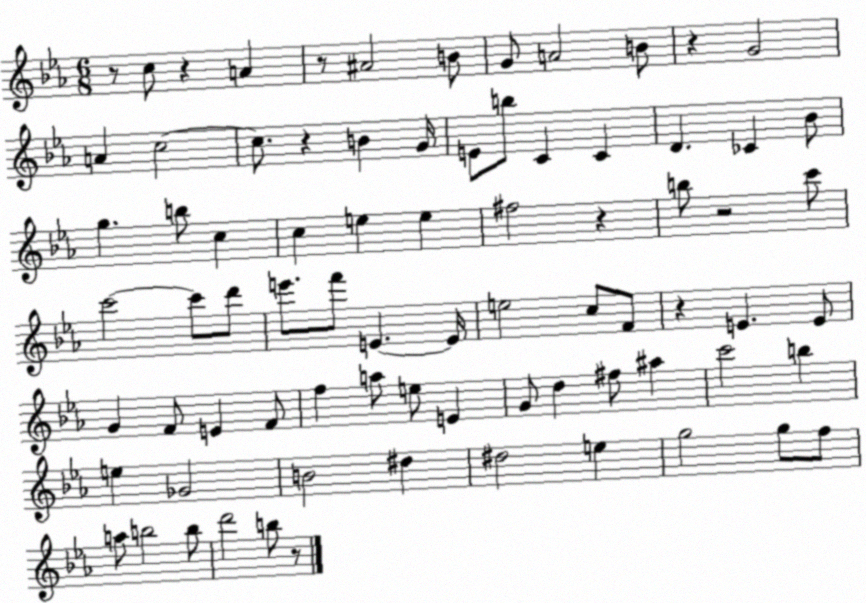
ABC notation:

X:1
T:
M:6/8
L:1/8
K:Eb
z c z2 =A2 | z ^A4 =B | G =A4 =B | z2 G4 |
=A2 c4- | c3/2 z2 =B2 G/2 | =E =b C2 C2 | D3 _C2 B |
g3 =b c2 | c2 =e2 =e2 | ^f4 z2 | =b z4 c' |
c'4- c' d' | =e'3/2 f' =E3- =E/2 | =e4 c F | z2 =E3 =E |
G2 F =E2 F | f2 =a =e =E2 | G d2 ^f ^a2 | c'4 =b2 |
=e2 _G4 | =B4 ^d2 | ^d4 =e2 | g4 g f |
=a =b4 =b | d'4 =b z |]